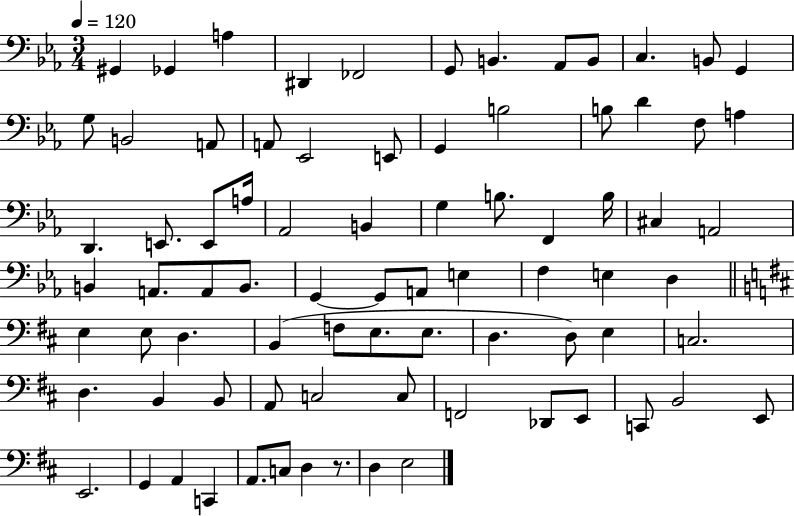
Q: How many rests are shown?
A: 1